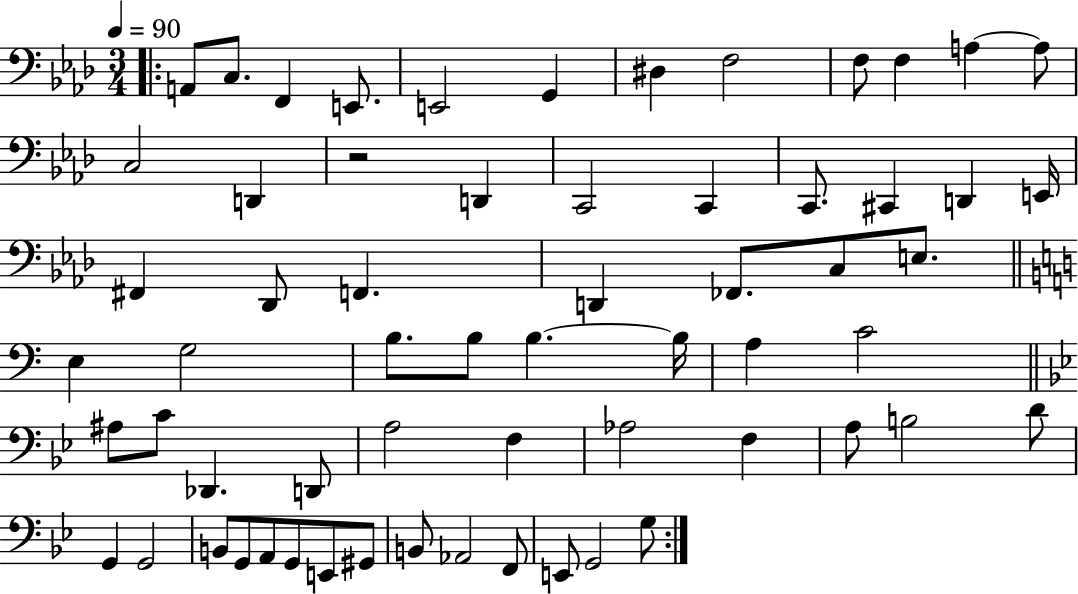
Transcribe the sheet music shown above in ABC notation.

X:1
T:
M:3/4
L:1/8
Q:1/4=90
K:Ab clef=bass
|: =A,, C,3/2 F,,2 =E,,3/2 | =E,,4 G,,2 | ^D,2 F,4 | F, F,2 =A,2- =A, |
C,4 =D,,2 | z4 =D,,2 | C,,4 C,,2 | C,,3/2 ^C,,2 =D,,2 =E,,/2 |
^F,,2 D,, =F,,3 | =D,,2 _F,,3/2 C, =E,3/2 ||
K:Am clef=bass
E,2 G,4 | B,3/2 B, B,3- B,/2 | A,2 C4 ||
K:Bb clef=bass
^A, C _D,,3 =D,, | A,4 F,2 | _A,4 F,2 | A, =B,4 D |
G,,2 G,,4 | =B,, G,, A,, G,, =E,, ^G,, | =B,, _A,,4 F,, | =E,, G,,4 G, :|